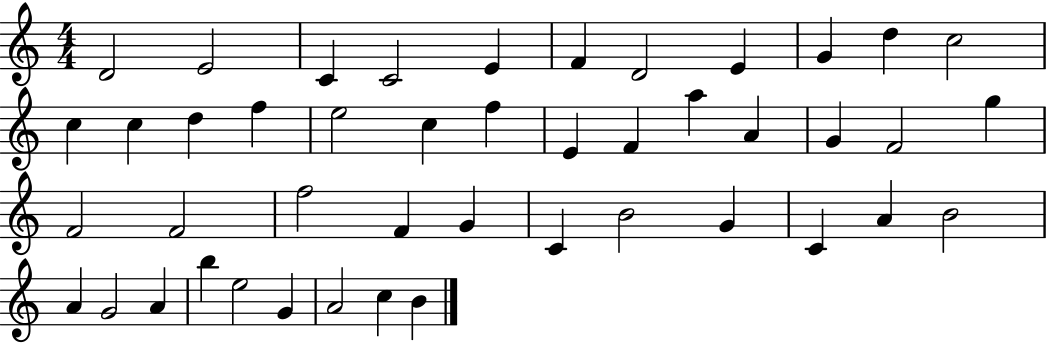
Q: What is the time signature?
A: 4/4